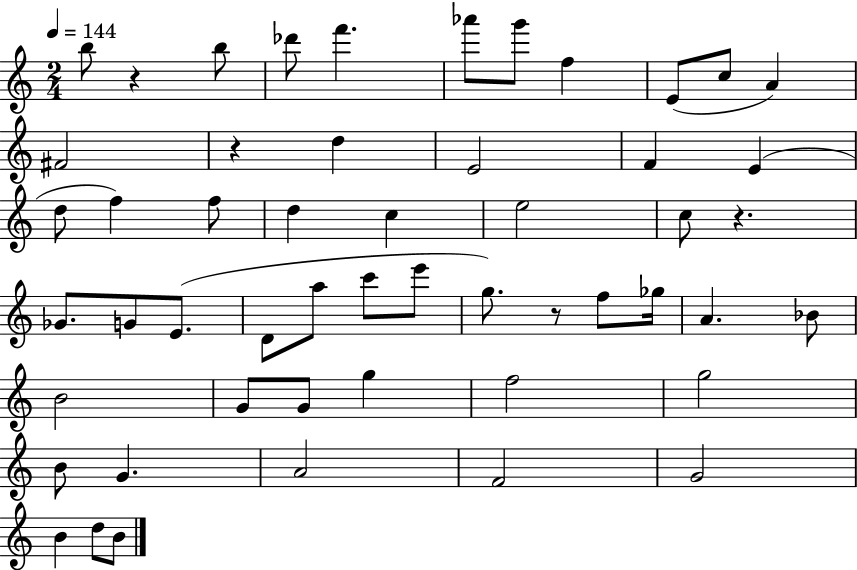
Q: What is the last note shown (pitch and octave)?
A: B4